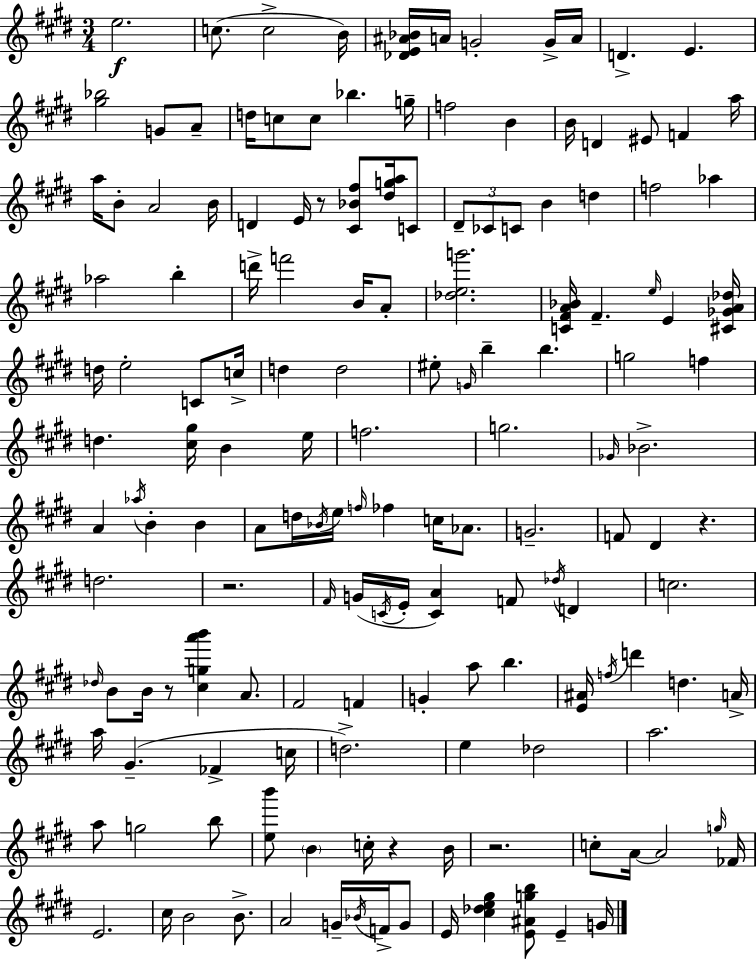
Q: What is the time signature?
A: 3/4